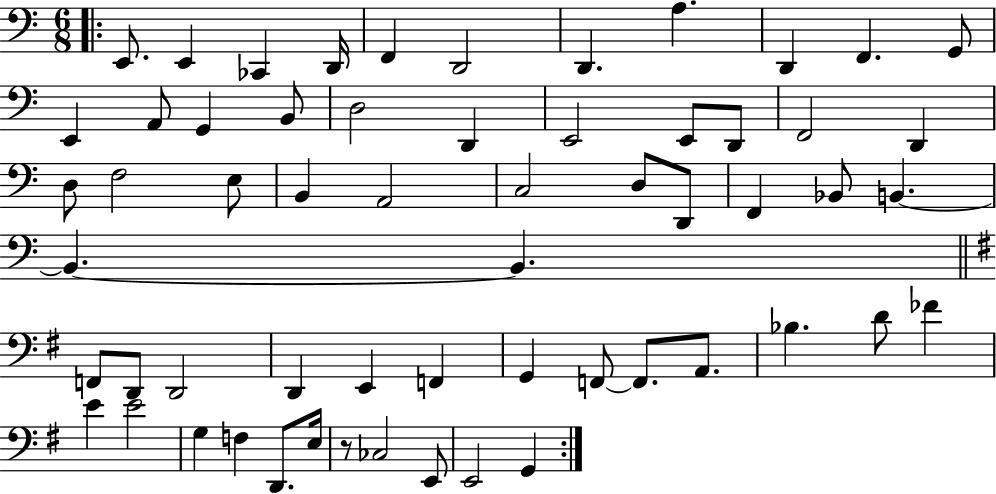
X:1
T:
M:6/8
L:1/8
K:C clef=bass
|: E,,3/2 E,,2 _C,,2 D,,/2 | F,,2 D,,4 | D,,3 A,3 | D,,2 F,,3 G,, |
E,,2 A,, G,,2 B,, | D,4 D,,2 | E,,4 E,, D,, | F,,4 D,,2 |
D, F,4 E, | B,,2 A,,4 | C,4 D, D,, | F,,2 _B,, =B,,3- |
B,,3- B,,3 ||
K:G clef=bass
=F,, D,, D,,4 | D,,2 E,,2 =F,,2 | G,,2 =F,,- =F,,3/2 A,,3/2 | _B,3 D _F2 |
E2 E4 | G,2 =F,2 D,,3/2 E,/2 | z _C,4 E,, | E,,4 G,,2 :|